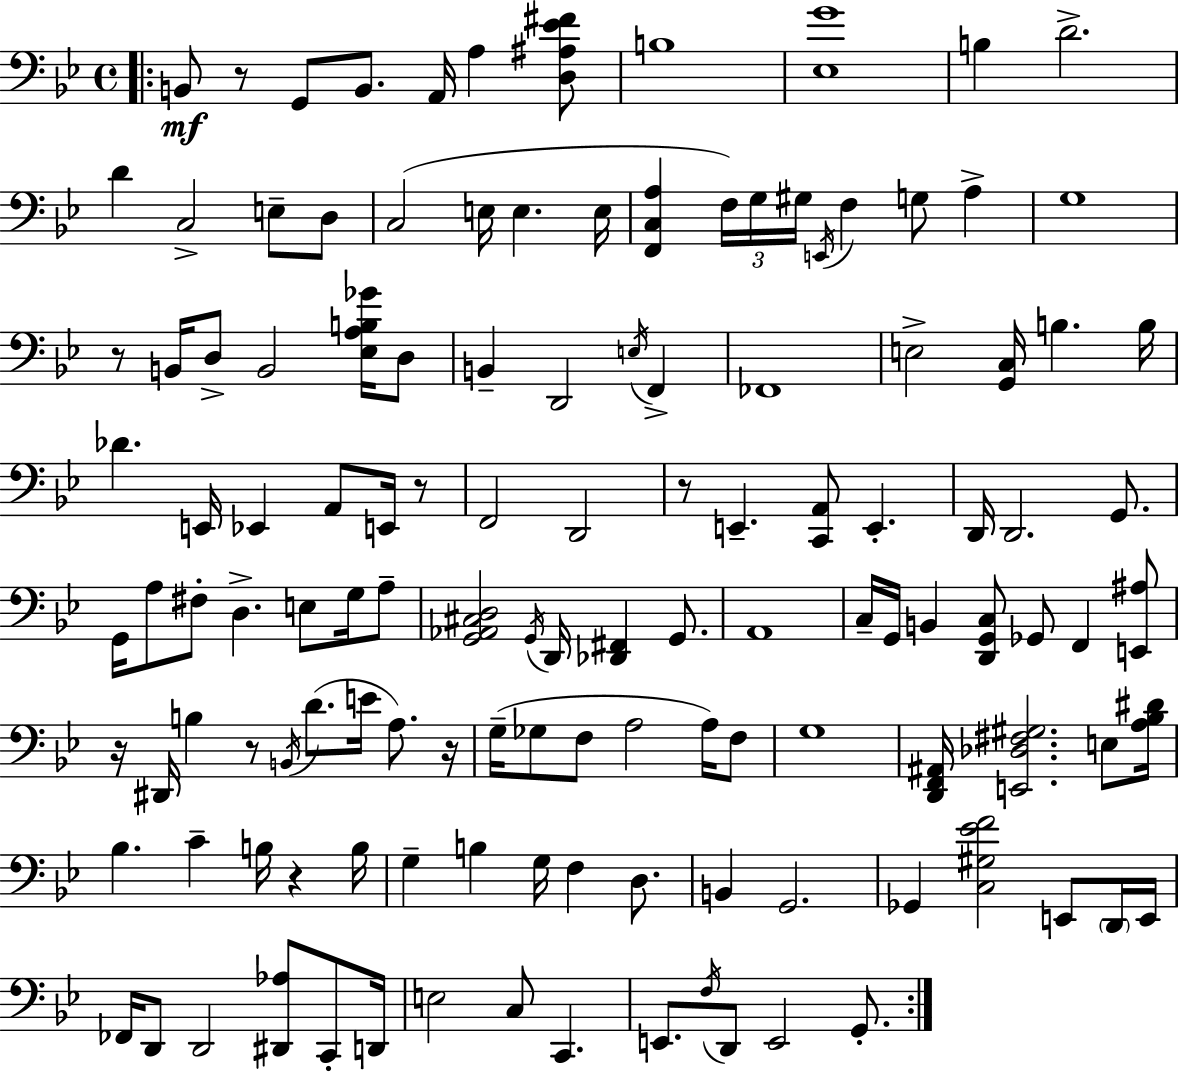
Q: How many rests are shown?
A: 8